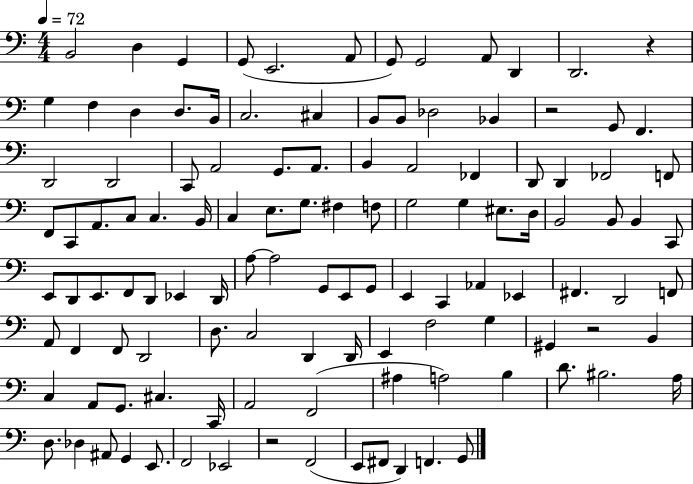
B2/h D3/q G2/q G2/e E2/h. A2/e G2/e G2/h A2/e D2/q D2/h. R/q G3/q F3/q D3/q D3/e. B2/s C3/h. C#3/q B2/e B2/e Db3/h Bb2/q R/h G2/e F2/q. D2/h D2/h C2/e A2/h G2/e. A2/e. B2/q A2/h Fb2/q D2/e D2/q Fb2/h F2/e F2/e C2/e A2/e. C3/e C3/q. B2/s C3/q E3/e. G3/e. F#3/q F3/e G3/h G3/q E#3/e. D3/s B2/h B2/e B2/q C2/e E2/e D2/e E2/e. F2/e D2/e Eb2/q D2/s A3/e A3/h G2/e E2/e G2/e E2/q C2/q Ab2/q Eb2/q F#2/q. D2/h F2/e A2/e F2/q F2/e D2/h D3/e. C3/h D2/q D2/s E2/q F3/h G3/q G#2/q R/h B2/q C3/q A2/e G2/e. C#3/q. C2/s A2/h F2/h A#3/q A3/h B3/q D4/e. B#3/h. A3/s D3/e. Db3/q A#2/e G2/q E2/e. F2/h Eb2/h R/h F2/h E2/e F#2/e D2/q F2/q. G2/e